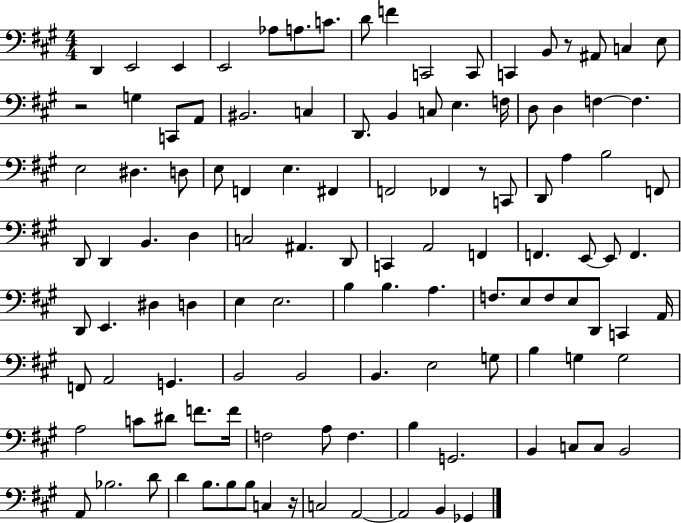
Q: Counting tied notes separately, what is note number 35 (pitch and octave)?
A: F2